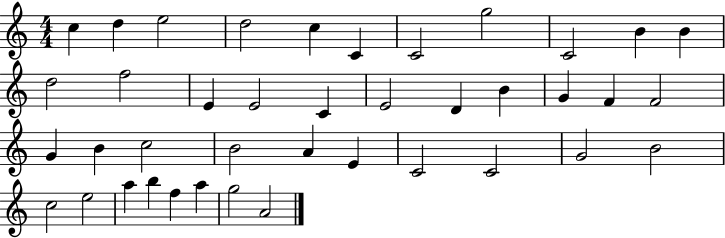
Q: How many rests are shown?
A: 0